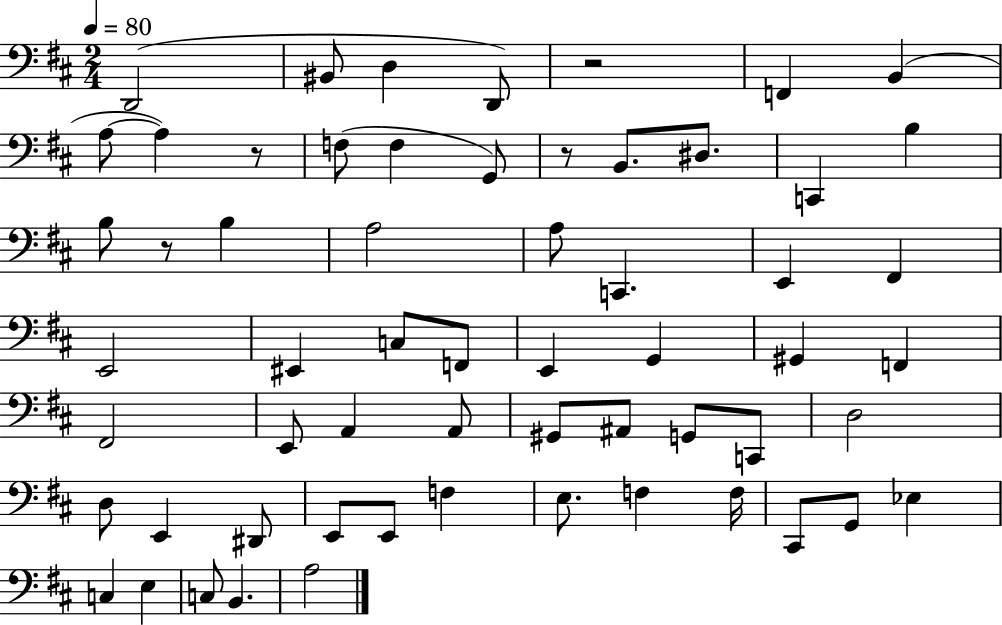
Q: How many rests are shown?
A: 4